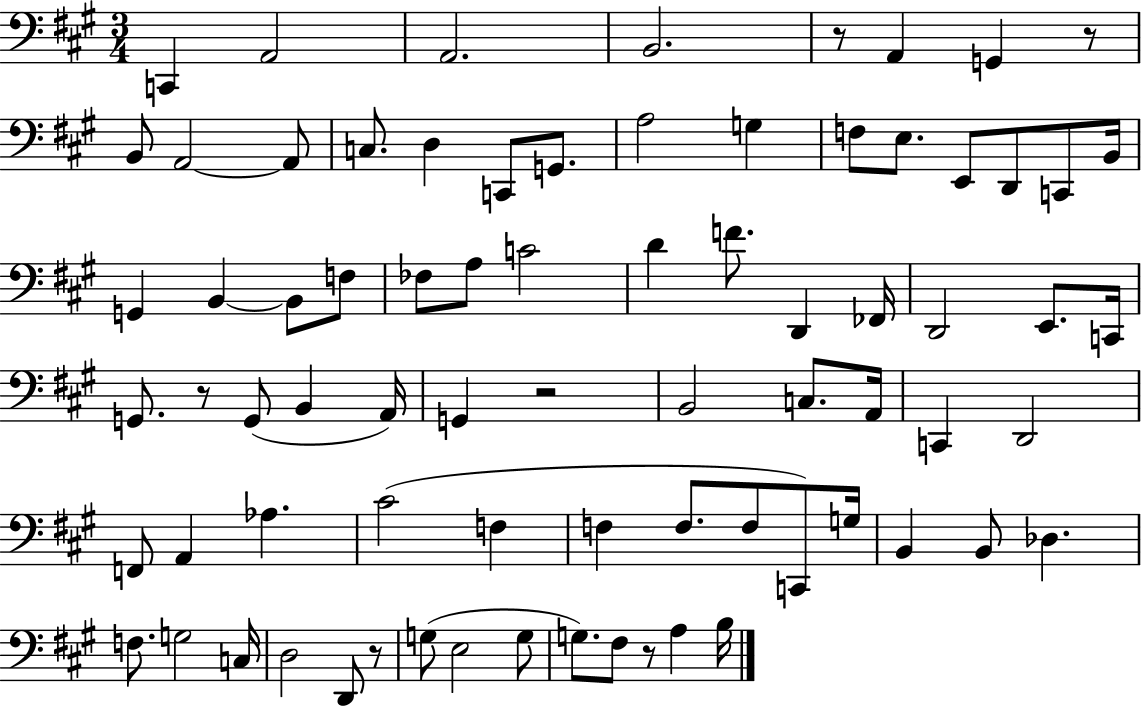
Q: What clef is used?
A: bass